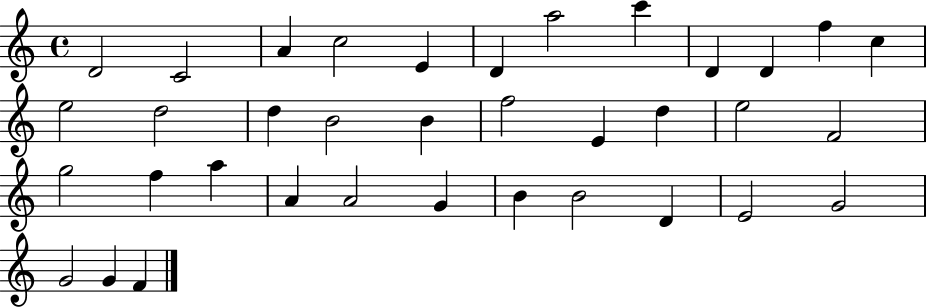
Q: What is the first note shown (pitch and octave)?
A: D4